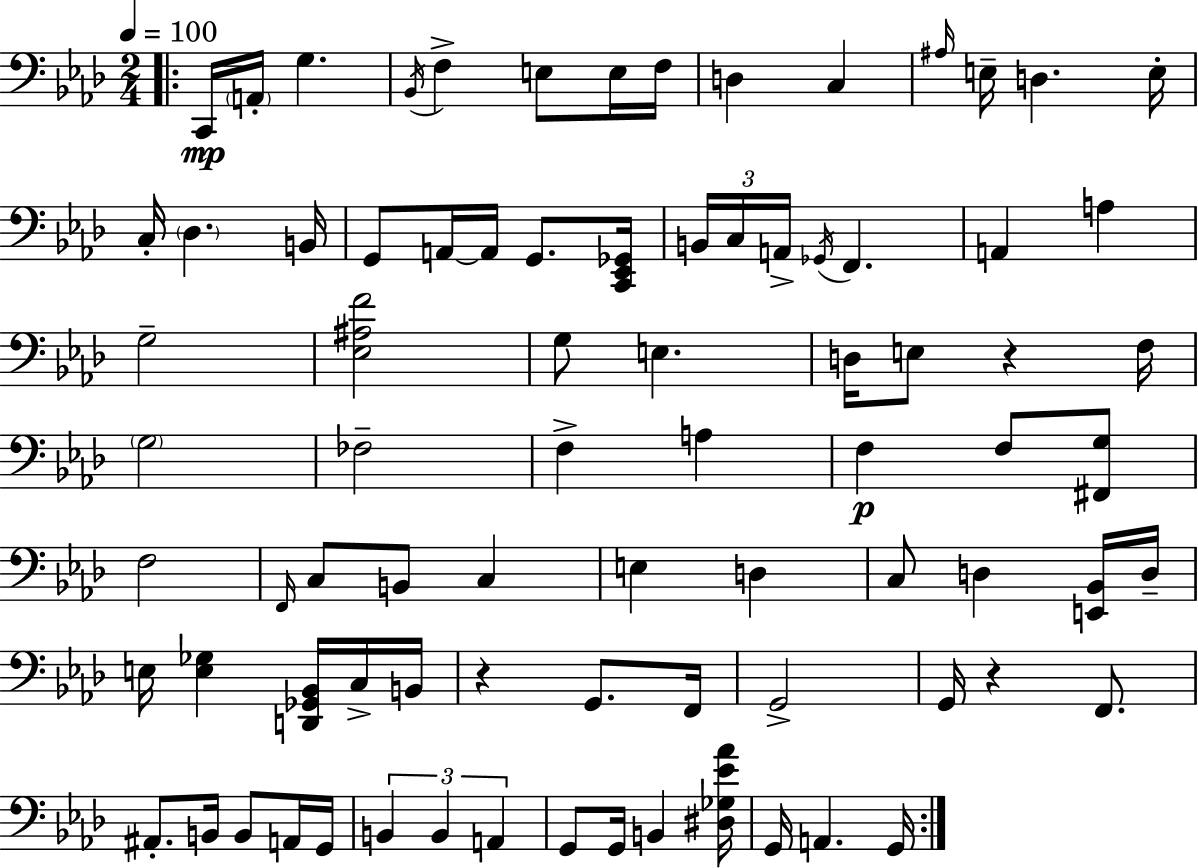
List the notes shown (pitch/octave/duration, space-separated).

C2/s A2/s G3/q. {Bb2/s} F3/q E3/e E3/s F3/s D3/q C3/q {A#3/s} E3/s D3/q. E3/s C3/s Db3/q. B2/s G2/e A2/s A2/s G2/e. [C2,Eb2,Gb2]/s 3(B2/s C3/s A2/s) {Gb2/s} F2/q. A2/q A3/q G3/h [Eb3,A#3,F4]/h G3/e E3/q. D3/s E3/e R/q F3/s G3/h Fb3/h F3/q A3/q F3/q F3/e [F#2,G3]/e F3/h {F2/s} C3/e B2/e C3/q E3/q D3/q C3/e D3/q [E2,Bb2]/s D3/s E3/s [E3,Gb3]/q [D2,Gb2,Bb2]/s C3/s B2/s R/q G2/e. F2/s G2/h G2/s R/q F2/e. A#2/e. B2/s B2/e A2/s G2/s 3(B2/q B2/q A2/q) G2/e G2/s B2/q [D#3,Gb3,Eb4,Ab4]/s G2/s A2/q. G2/s